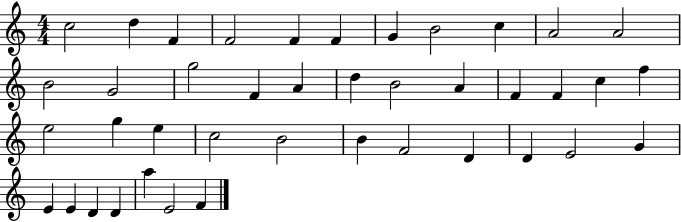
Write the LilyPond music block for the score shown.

{
  \clef treble
  \numericTimeSignature
  \time 4/4
  \key c \major
  c''2 d''4 f'4 | f'2 f'4 f'4 | g'4 b'2 c''4 | a'2 a'2 | \break b'2 g'2 | g''2 f'4 a'4 | d''4 b'2 a'4 | f'4 f'4 c''4 f''4 | \break e''2 g''4 e''4 | c''2 b'2 | b'4 f'2 d'4 | d'4 e'2 g'4 | \break e'4 e'4 d'4 d'4 | a''4 e'2 f'4 | \bar "|."
}